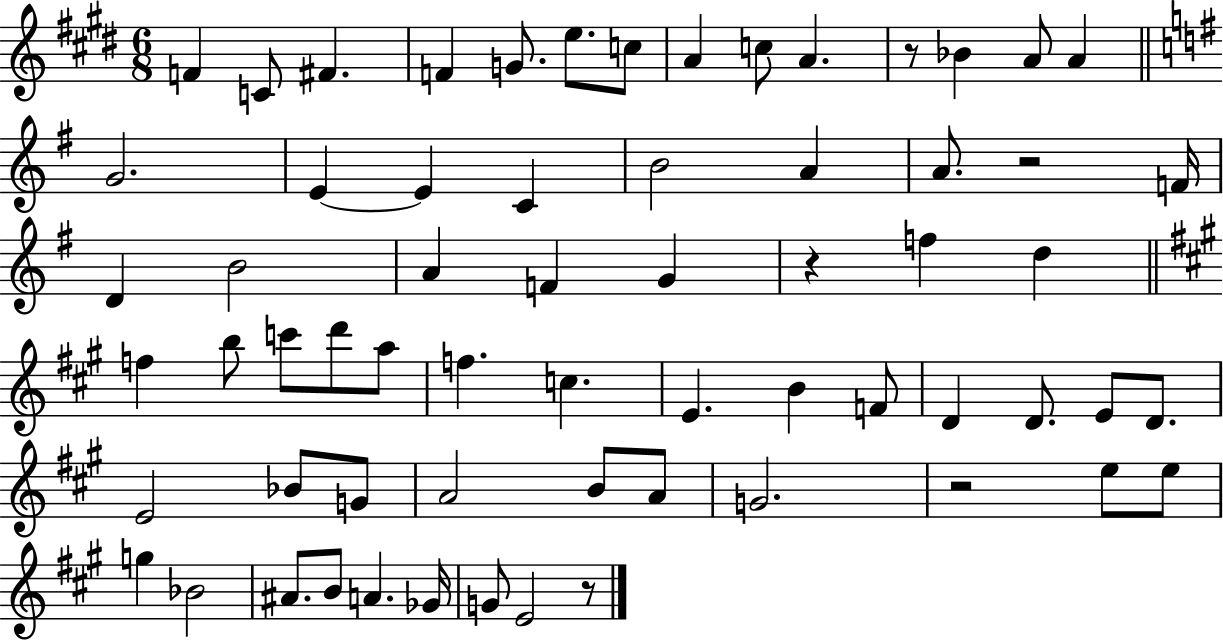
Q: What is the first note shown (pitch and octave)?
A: F4